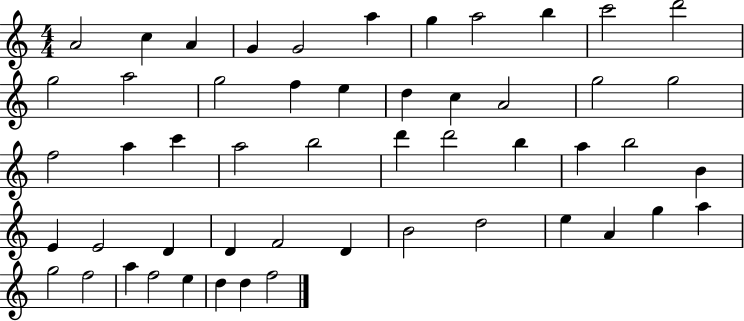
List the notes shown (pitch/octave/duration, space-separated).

A4/h C5/q A4/q G4/q G4/h A5/q G5/q A5/h B5/q C6/h D6/h G5/h A5/h G5/h F5/q E5/q D5/q C5/q A4/h G5/h G5/h F5/h A5/q C6/q A5/h B5/h D6/q D6/h B5/q A5/q B5/h B4/q E4/q E4/h D4/q D4/q F4/h D4/q B4/h D5/h E5/q A4/q G5/q A5/q G5/h F5/h A5/q F5/h E5/q D5/q D5/q F5/h